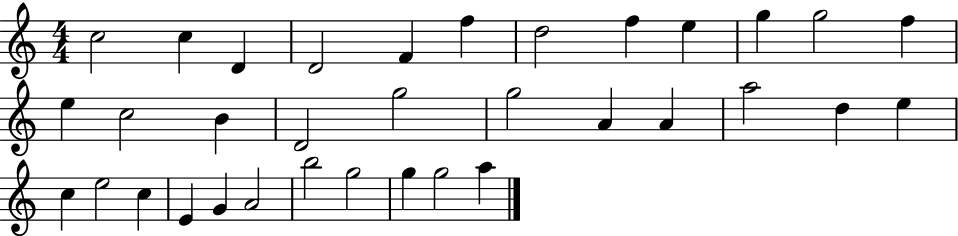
{
  \clef treble
  \numericTimeSignature
  \time 4/4
  \key c \major
  c''2 c''4 d'4 | d'2 f'4 f''4 | d''2 f''4 e''4 | g''4 g''2 f''4 | \break e''4 c''2 b'4 | d'2 g''2 | g''2 a'4 a'4 | a''2 d''4 e''4 | \break c''4 e''2 c''4 | e'4 g'4 a'2 | b''2 g''2 | g''4 g''2 a''4 | \break \bar "|."
}